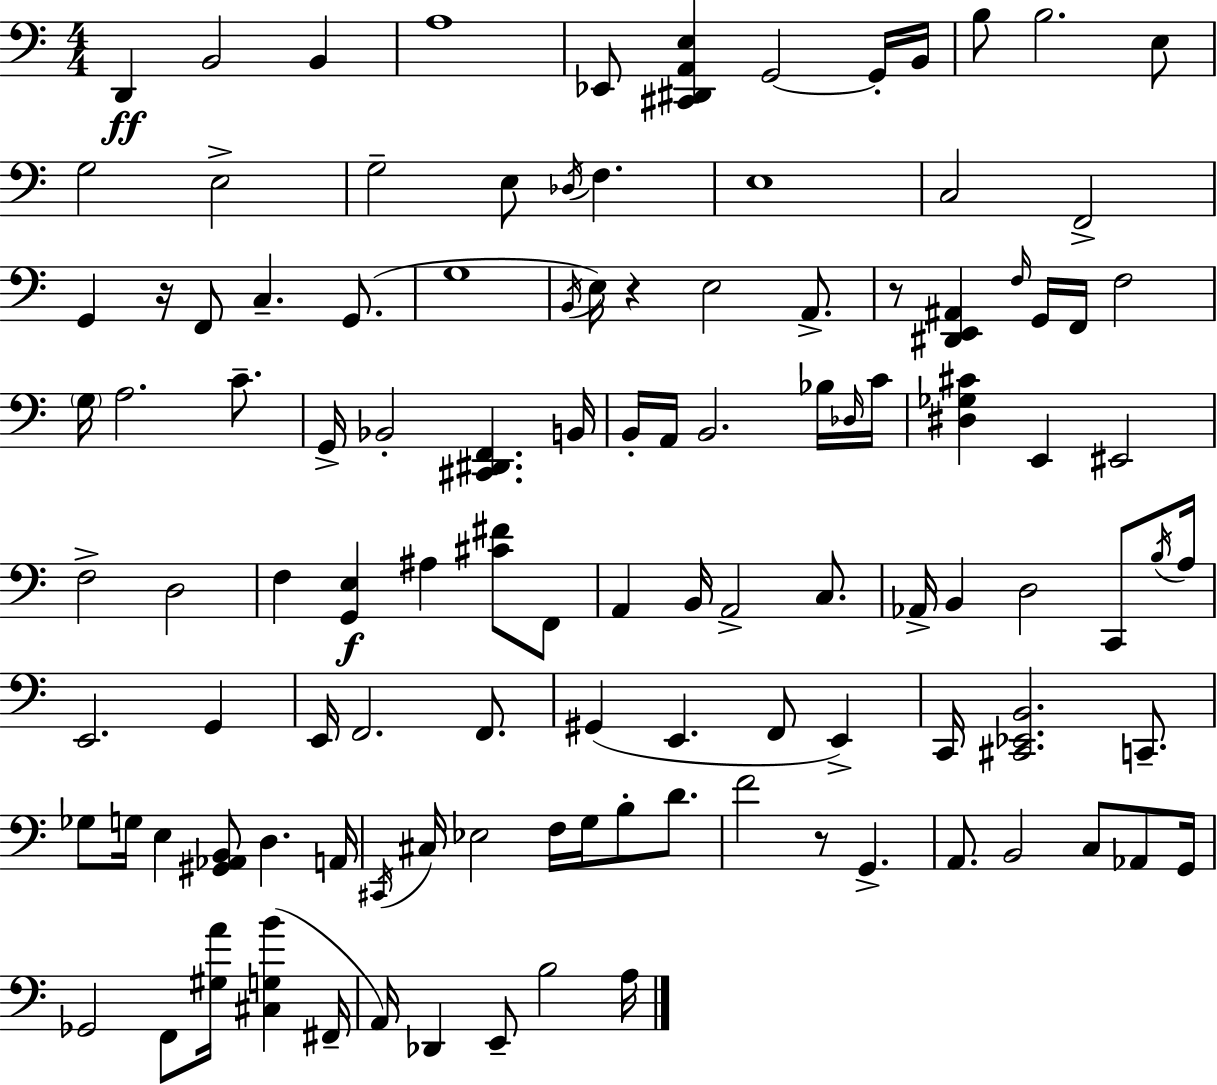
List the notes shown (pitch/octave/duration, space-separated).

D2/q B2/h B2/q A3/w Eb2/e [C#2,D#2,A2,E3]/q G2/h G2/s B2/s B3/e B3/h. E3/e G3/h E3/h G3/h E3/e {Db3/s} F3/q. E3/w C3/h F2/h G2/q R/s F2/e C3/q. G2/e. G3/w {B2/s} E3/s R/q E3/h A2/e. R/e [D#2,E2,A#2]/q {F3/s} G2/s F2/s F3/h G3/s A3/h. C4/e. G2/s Bb2/h [C#2,D#2,F2]/q. B2/s B2/s A2/s B2/h. Bb3/s {Db3/s} C4/s [D#3,Gb3,C#4]/q E2/q E#2/h F3/h D3/h F3/q [G2,E3]/q A#3/q [C#4,F#4]/e F2/e A2/q B2/s A2/h C3/e. Ab2/s B2/q D3/h C2/e {B3/s} A3/s E2/h. G2/q E2/s F2/h. F2/e. G#2/q E2/q. F2/e E2/q C2/s [C#2,Eb2,B2]/h. C2/e. Gb3/e G3/s E3/q [G#2,Ab2,B2]/e D3/q. A2/s {C#2/s} C#3/s Eb3/h F3/s G3/s B3/e D4/e. F4/h R/e G2/q. A2/e. B2/h C3/e Ab2/e G2/s Gb2/h F2/e [G#3,A4]/s [C#3,G3,B4]/q F#2/s A2/s Db2/q E2/e B3/h A3/s